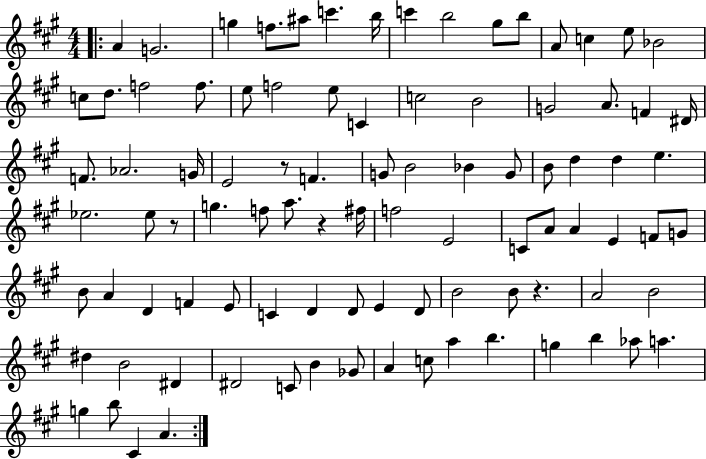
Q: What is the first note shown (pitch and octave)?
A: A4